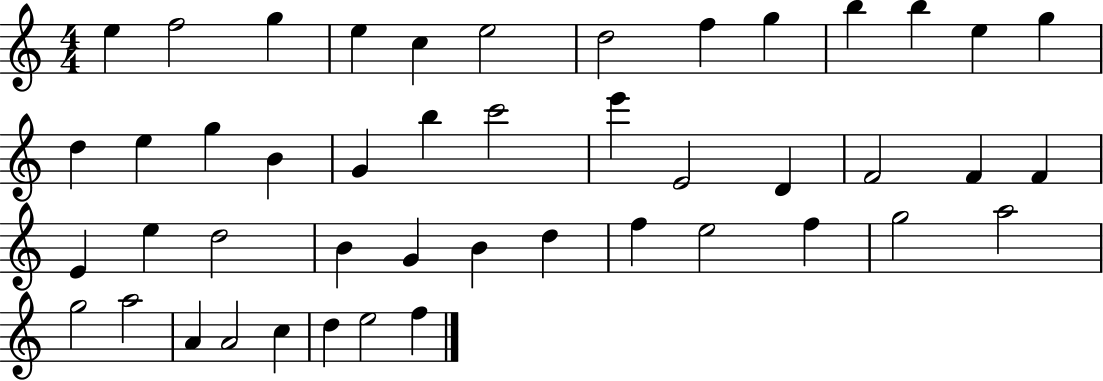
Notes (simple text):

E5/q F5/h G5/q E5/q C5/q E5/h D5/h F5/q G5/q B5/q B5/q E5/q G5/q D5/q E5/q G5/q B4/q G4/q B5/q C6/h E6/q E4/h D4/q F4/h F4/q F4/q E4/q E5/q D5/h B4/q G4/q B4/q D5/q F5/q E5/h F5/q G5/h A5/h G5/h A5/h A4/q A4/h C5/q D5/q E5/h F5/q